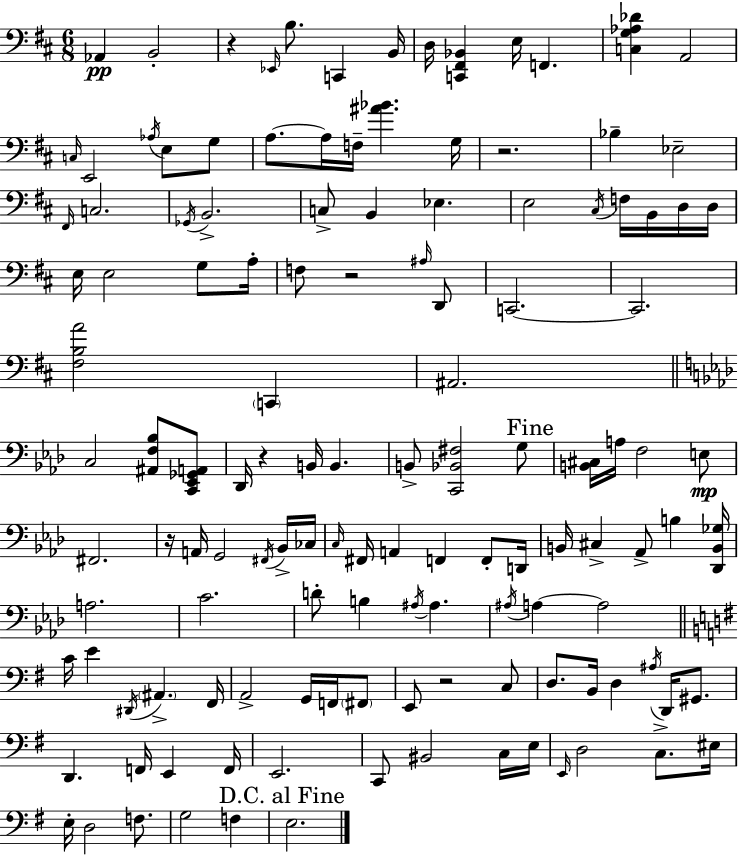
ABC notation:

X:1
T:
M:6/8
L:1/8
K:D clef=bass
!pp!_A,,2 .B,,4 | z2 {_E,,/2} B,3/2 =C,,2 B,,/2 | D,/2 [=C,,F,,_B,,]2 E,/2 =F,,3 | [=C,G,_A,_D]2 =A,,4 |
{=C,/2} E,,4 {/_A,/2} E, G, | A,3/2- A,/2 !tenuto!=F,/2 [^A_B]3 G,/2 | z6 | !tenuto!_B,2 !tenuto!_E,4 |
{F,,/2} =C,6 | {/_G,,/2} !accent!B,,6 | !accent!=C, B,,2 _E,3 | E,4 {/C,/2} =F,/2 B,,/2 D,/2 D,/2 |
E,/2 E,4 G, .A,/2 | =F, z4 {^A,/2} D,, | =C,,6- | =C,,6 |
[F,B,A]4 =C,,2 | ^A,,6 ||
K:Ab clef=bass
C,4 [^A,,F,B,] [C,,E,,_G,,=A,,] | D,,/2 z2 =B,,/2 =B,,3 | !accent!=B,, [C,,_B,,^F,]4 G, "^Fine"| [=B,,^C,]/2 =A,/2 F,4 !mp!=E, |
^F,,6 | z/2 =A,,/2 G,,4 {/^F,,/2} !accent!B,,/2 _C,/2 | {C,/2} ^F,,/2 =A,,2 =F,,2 .=F,, =D,,/2 | =B,,/2 !accent!^C,2 !accent!A,, =B,2 [D,,=B,,_G,]/2 |
=A,6 | C6 | .=D =B,2 {/^A,/2} ^A,3 | {/^A,/2} =A,2- =A,4 ||
K:G clef=bass
C/2 E2 {/^D,,/2} !accent!^A,,3 F,,/2 | !accent!A,,4 G,,/2 =F,,/2 ^F,, | E,, z4 C, | D,3/2 B,,/2 D,2 {/^A,/2} D,,/2 ^G,,3/2 |
D,,3 =F,,/2 E,,2 =F,,/2 | E,,6 | C,, ^B,,4 C,/2 E,/2 | {E,,/2} D,4 !accent!C,3/2 ^E,/2 |
.E,/2 D,4 =F,3/2 | G,4 =F,2 | E,6 "^D.C. al Fine"|]